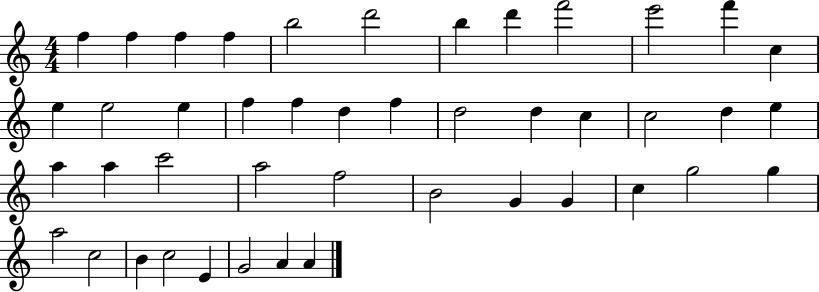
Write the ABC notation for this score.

X:1
T:
M:4/4
L:1/8
K:C
f2 f2 f2 f2 | b4 d'4 | b2 d'2 f'4 | e'4 f'2 c2 |
e2 e4 e2 | f2 f2 d2 f2 | d4 d2 c2 | c4 d2 e2 |
a2 a2 c'4 | a4 f4 | B4 G2 G2 | c2 g4 g2 |
a4 c4 | B2 c4 E2 | G4 A2 A2 |]